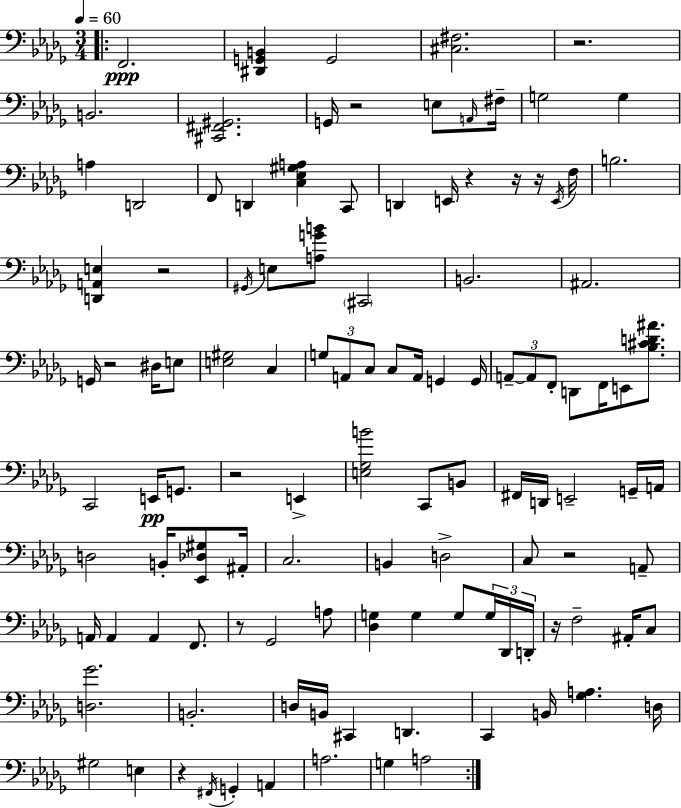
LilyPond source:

{
  \clef bass
  \numericTimeSignature
  \time 3/4
  \key bes \minor
  \tempo 4 = 60
  \repeat volta 2 { \bar ".|:" f,2.\ppp | <dis, g, b,>4 g,2 | <cis fis>2. | r2. | \break b,2. | <cis, fis, gis,>2. | g,16 r2 e8 \grace { a,16 } fis16-- | g2 g4 | \break a4 d,2 | f,8 d,4 <c ees gis a>4 c,8 | d,4 e,16 r4 r16 r16 \acciaccatura { e,16 } f16 | b2. | \break <d, a, e>4 r2 | \acciaccatura { gis,16 } e8 <a g' b'>8 \parenthesize cis,2 | b,2. | ais,2. | \break g,16 r2 dis16 e8 | <e gis>2 c4 | \tuplet 3/2 { g8 a,8 c8 } c8 a,16 g,4 g,16 | \tuplet 3/2 { a,8--~ a,8 f,8-. } d,8 f,16 e,8 <bes cis' d' ais'>8. | \break c,2 e,16\pp g,8. | r2 e,4-> | <e ges b'>2 c,8 b,8 | fis,16 d,16 e,2-- g,16-- a,16 | \break d2 b,16-. <ees, des gis>8 ais,16-. | c2. | b,4 d2-> | c8 r2 a,8-- | \break a,16 a,4 a,4 f,8. | r8 ges,2 a8 | <des g>4 g4 g8 \tuplet 3/2 { g16 des,16 d,16-. } | r16 f2-- ais,16-. c8 | \break <d ges'>2. | b,2.-. | d16 b,16 cis,4 d,4. | c,4 b,16 <ges a>4. d16 | \break gis2 e4 | r4 \acciaccatura { fis,16 } g,4-. a,4 | a2. | g4 a2 | \break }
}